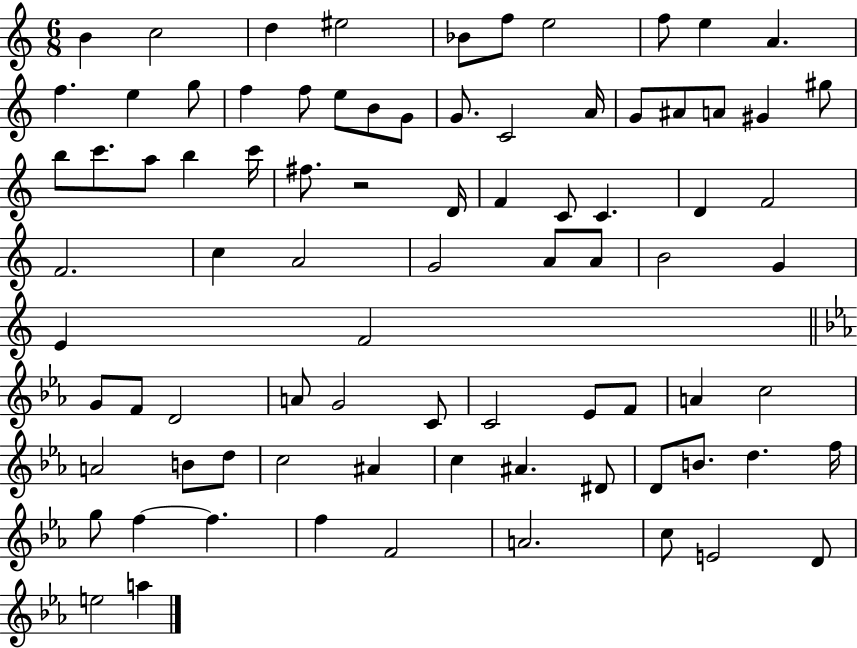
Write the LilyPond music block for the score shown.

{
  \clef treble
  \numericTimeSignature
  \time 6/8
  \key c \major
  b'4 c''2 | d''4 eis''2 | bes'8 f''8 e''2 | f''8 e''4 a'4. | \break f''4. e''4 g''8 | f''4 f''8 e''8 b'8 g'8 | g'8. c'2 a'16 | g'8 ais'8 a'8 gis'4 gis''8 | \break b''8 c'''8. a''8 b''4 c'''16 | fis''8. r2 d'16 | f'4 c'8 c'4. | d'4 f'2 | \break f'2. | c''4 a'2 | g'2 a'8 a'8 | b'2 g'4 | \break e'4 f'2 | \bar "||" \break \key ees \major g'8 f'8 d'2 | a'8 g'2 c'8 | c'2 ees'8 f'8 | a'4 c''2 | \break a'2 b'8 d''8 | c''2 ais'4 | c''4 ais'4. dis'8 | d'8 b'8. d''4. f''16 | \break g''8 f''4~ f''4. | f''4 f'2 | a'2. | c''8 e'2 d'8 | \break e''2 a''4 | \bar "|."
}